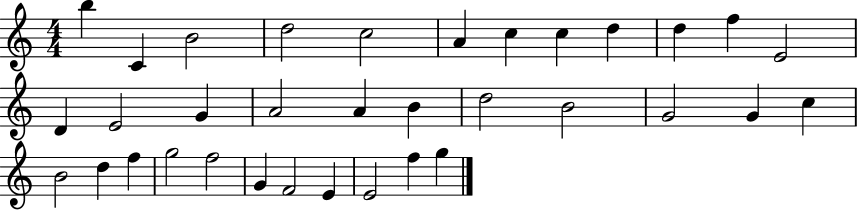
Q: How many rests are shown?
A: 0